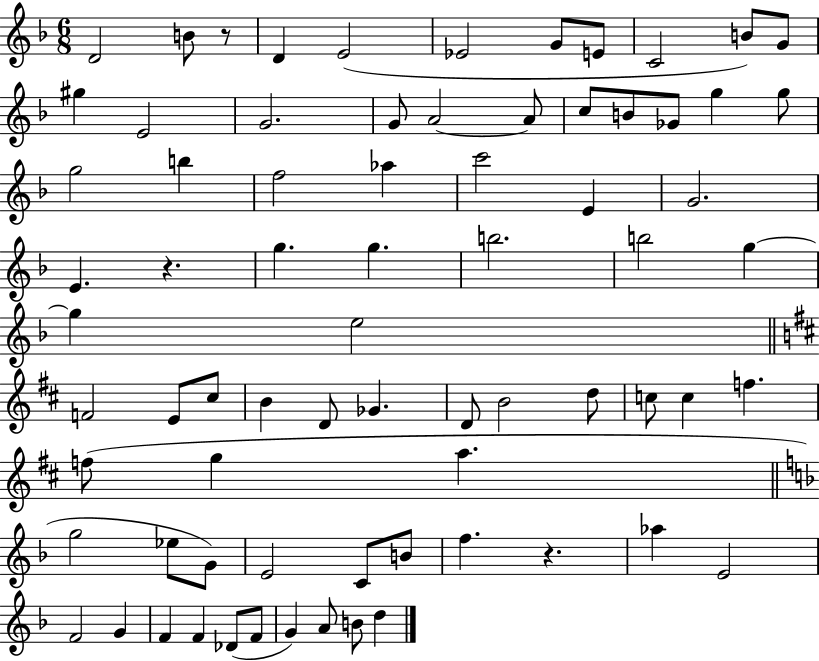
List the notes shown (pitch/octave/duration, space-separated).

D4/h B4/e R/e D4/q E4/h Eb4/h G4/e E4/e C4/h B4/e G4/e G#5/q E4/h G4/h. G4/e A4/h A4/e C5/e B4/e Gb4/e G5/q G5/e G5/h B5/q F5/h Ab5/q C6/h E4/q G4/h. E4/q. R/q. G5/q. G5/q. B5/h. B5/h G5/q G5/q E5/h F4/h E4/e C#5/e B4/q D4/e Gb4/q. D4/e B4/h D5/e C5/e C5/q F5/q. F5/e G5/q A5/q. G5/h Eb5/e G4/e E4/h C4/e B4/e F5/q. R/q. Ab5/q E4/h F4/h G4/q F4/q F4/q Db4/e F4/e G4/q A4/e B4/e D5/q